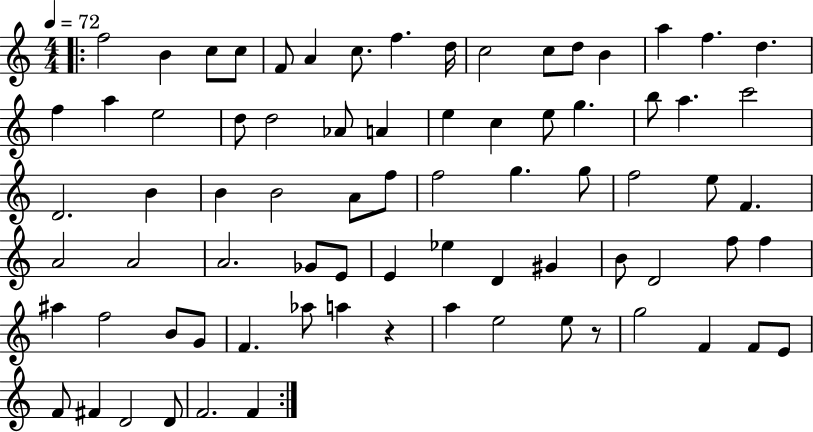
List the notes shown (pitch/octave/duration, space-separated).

F5/h B4/q C5/e C5/e F4/e A4/q C5/e. F5/q. D5/s C5/h C5/e D5/e B4/q A5/q F5/q. D5/q. F5/q A5/q E5/h D5/e D5/h Ab4/e A4/q E5/q C5/q E5/e G5/q. B5/e A5/q. C6/h D4/h. B4/q B4/q B4/h A4/e F5/e F5/h G5/q. G5/e F5/h E5/e F4/q. A4/h A4/h A4/h. Gb4/e E4/e E4/q Eb5/q D4/q G#4/q B4/e D4/h F5/e F5/q A#5/q F5/h B4/e G4/e F4/q. Ab5/e A5/q R/q A5/q E5/h E5/e R/e G5/h F4/q F4/e E4/e F4/e F#4/q D4/h D4/e F4/h. F4/q